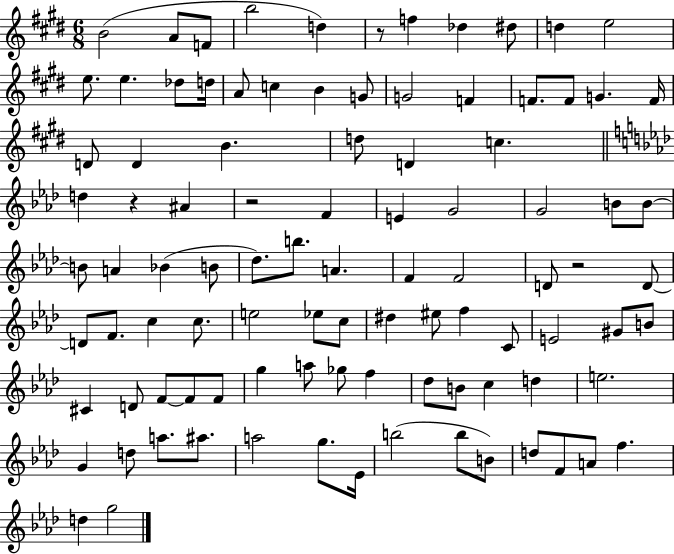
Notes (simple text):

B4/h A4/e F4/e B5/h D5/q R/e F5/q Db5/q D#5/e D5/q E5/h E5/e. E5/q. Db5/e D5/s A4/e C5/q B4/q G4/e G4/h F4/q F4/e. F4/e G4/q. F4/s D4/e D4/q B4/q. D5/e D4/q C5/q. D5/q R/q A#4/q R/h F4/q E4/q G4/h G4/h B4/e B4/e B4/e A4/q Bb4/q B4/e Db5/e. B5/e. A4/q. F4/q F4/h D4/e R/h D4/e D4/e F4/e. C5/q C5/e. E5/h Eb5/e C5/e D#5/q E#5/e F5/q C4/e E4/h G#4/e B4/e C#4/q D4/e F4/e F4/e F4/e G5/q A5/e Gb5/e F5/q Db5/e B4/e C5/q D5/q E5/h. G4/q D5/e A5/e. A#5/e. A5/h G5/e. Eb4/s B5/h B5/e B4/e D5/e F4/e A4/e F5/q. D5/q G5/h